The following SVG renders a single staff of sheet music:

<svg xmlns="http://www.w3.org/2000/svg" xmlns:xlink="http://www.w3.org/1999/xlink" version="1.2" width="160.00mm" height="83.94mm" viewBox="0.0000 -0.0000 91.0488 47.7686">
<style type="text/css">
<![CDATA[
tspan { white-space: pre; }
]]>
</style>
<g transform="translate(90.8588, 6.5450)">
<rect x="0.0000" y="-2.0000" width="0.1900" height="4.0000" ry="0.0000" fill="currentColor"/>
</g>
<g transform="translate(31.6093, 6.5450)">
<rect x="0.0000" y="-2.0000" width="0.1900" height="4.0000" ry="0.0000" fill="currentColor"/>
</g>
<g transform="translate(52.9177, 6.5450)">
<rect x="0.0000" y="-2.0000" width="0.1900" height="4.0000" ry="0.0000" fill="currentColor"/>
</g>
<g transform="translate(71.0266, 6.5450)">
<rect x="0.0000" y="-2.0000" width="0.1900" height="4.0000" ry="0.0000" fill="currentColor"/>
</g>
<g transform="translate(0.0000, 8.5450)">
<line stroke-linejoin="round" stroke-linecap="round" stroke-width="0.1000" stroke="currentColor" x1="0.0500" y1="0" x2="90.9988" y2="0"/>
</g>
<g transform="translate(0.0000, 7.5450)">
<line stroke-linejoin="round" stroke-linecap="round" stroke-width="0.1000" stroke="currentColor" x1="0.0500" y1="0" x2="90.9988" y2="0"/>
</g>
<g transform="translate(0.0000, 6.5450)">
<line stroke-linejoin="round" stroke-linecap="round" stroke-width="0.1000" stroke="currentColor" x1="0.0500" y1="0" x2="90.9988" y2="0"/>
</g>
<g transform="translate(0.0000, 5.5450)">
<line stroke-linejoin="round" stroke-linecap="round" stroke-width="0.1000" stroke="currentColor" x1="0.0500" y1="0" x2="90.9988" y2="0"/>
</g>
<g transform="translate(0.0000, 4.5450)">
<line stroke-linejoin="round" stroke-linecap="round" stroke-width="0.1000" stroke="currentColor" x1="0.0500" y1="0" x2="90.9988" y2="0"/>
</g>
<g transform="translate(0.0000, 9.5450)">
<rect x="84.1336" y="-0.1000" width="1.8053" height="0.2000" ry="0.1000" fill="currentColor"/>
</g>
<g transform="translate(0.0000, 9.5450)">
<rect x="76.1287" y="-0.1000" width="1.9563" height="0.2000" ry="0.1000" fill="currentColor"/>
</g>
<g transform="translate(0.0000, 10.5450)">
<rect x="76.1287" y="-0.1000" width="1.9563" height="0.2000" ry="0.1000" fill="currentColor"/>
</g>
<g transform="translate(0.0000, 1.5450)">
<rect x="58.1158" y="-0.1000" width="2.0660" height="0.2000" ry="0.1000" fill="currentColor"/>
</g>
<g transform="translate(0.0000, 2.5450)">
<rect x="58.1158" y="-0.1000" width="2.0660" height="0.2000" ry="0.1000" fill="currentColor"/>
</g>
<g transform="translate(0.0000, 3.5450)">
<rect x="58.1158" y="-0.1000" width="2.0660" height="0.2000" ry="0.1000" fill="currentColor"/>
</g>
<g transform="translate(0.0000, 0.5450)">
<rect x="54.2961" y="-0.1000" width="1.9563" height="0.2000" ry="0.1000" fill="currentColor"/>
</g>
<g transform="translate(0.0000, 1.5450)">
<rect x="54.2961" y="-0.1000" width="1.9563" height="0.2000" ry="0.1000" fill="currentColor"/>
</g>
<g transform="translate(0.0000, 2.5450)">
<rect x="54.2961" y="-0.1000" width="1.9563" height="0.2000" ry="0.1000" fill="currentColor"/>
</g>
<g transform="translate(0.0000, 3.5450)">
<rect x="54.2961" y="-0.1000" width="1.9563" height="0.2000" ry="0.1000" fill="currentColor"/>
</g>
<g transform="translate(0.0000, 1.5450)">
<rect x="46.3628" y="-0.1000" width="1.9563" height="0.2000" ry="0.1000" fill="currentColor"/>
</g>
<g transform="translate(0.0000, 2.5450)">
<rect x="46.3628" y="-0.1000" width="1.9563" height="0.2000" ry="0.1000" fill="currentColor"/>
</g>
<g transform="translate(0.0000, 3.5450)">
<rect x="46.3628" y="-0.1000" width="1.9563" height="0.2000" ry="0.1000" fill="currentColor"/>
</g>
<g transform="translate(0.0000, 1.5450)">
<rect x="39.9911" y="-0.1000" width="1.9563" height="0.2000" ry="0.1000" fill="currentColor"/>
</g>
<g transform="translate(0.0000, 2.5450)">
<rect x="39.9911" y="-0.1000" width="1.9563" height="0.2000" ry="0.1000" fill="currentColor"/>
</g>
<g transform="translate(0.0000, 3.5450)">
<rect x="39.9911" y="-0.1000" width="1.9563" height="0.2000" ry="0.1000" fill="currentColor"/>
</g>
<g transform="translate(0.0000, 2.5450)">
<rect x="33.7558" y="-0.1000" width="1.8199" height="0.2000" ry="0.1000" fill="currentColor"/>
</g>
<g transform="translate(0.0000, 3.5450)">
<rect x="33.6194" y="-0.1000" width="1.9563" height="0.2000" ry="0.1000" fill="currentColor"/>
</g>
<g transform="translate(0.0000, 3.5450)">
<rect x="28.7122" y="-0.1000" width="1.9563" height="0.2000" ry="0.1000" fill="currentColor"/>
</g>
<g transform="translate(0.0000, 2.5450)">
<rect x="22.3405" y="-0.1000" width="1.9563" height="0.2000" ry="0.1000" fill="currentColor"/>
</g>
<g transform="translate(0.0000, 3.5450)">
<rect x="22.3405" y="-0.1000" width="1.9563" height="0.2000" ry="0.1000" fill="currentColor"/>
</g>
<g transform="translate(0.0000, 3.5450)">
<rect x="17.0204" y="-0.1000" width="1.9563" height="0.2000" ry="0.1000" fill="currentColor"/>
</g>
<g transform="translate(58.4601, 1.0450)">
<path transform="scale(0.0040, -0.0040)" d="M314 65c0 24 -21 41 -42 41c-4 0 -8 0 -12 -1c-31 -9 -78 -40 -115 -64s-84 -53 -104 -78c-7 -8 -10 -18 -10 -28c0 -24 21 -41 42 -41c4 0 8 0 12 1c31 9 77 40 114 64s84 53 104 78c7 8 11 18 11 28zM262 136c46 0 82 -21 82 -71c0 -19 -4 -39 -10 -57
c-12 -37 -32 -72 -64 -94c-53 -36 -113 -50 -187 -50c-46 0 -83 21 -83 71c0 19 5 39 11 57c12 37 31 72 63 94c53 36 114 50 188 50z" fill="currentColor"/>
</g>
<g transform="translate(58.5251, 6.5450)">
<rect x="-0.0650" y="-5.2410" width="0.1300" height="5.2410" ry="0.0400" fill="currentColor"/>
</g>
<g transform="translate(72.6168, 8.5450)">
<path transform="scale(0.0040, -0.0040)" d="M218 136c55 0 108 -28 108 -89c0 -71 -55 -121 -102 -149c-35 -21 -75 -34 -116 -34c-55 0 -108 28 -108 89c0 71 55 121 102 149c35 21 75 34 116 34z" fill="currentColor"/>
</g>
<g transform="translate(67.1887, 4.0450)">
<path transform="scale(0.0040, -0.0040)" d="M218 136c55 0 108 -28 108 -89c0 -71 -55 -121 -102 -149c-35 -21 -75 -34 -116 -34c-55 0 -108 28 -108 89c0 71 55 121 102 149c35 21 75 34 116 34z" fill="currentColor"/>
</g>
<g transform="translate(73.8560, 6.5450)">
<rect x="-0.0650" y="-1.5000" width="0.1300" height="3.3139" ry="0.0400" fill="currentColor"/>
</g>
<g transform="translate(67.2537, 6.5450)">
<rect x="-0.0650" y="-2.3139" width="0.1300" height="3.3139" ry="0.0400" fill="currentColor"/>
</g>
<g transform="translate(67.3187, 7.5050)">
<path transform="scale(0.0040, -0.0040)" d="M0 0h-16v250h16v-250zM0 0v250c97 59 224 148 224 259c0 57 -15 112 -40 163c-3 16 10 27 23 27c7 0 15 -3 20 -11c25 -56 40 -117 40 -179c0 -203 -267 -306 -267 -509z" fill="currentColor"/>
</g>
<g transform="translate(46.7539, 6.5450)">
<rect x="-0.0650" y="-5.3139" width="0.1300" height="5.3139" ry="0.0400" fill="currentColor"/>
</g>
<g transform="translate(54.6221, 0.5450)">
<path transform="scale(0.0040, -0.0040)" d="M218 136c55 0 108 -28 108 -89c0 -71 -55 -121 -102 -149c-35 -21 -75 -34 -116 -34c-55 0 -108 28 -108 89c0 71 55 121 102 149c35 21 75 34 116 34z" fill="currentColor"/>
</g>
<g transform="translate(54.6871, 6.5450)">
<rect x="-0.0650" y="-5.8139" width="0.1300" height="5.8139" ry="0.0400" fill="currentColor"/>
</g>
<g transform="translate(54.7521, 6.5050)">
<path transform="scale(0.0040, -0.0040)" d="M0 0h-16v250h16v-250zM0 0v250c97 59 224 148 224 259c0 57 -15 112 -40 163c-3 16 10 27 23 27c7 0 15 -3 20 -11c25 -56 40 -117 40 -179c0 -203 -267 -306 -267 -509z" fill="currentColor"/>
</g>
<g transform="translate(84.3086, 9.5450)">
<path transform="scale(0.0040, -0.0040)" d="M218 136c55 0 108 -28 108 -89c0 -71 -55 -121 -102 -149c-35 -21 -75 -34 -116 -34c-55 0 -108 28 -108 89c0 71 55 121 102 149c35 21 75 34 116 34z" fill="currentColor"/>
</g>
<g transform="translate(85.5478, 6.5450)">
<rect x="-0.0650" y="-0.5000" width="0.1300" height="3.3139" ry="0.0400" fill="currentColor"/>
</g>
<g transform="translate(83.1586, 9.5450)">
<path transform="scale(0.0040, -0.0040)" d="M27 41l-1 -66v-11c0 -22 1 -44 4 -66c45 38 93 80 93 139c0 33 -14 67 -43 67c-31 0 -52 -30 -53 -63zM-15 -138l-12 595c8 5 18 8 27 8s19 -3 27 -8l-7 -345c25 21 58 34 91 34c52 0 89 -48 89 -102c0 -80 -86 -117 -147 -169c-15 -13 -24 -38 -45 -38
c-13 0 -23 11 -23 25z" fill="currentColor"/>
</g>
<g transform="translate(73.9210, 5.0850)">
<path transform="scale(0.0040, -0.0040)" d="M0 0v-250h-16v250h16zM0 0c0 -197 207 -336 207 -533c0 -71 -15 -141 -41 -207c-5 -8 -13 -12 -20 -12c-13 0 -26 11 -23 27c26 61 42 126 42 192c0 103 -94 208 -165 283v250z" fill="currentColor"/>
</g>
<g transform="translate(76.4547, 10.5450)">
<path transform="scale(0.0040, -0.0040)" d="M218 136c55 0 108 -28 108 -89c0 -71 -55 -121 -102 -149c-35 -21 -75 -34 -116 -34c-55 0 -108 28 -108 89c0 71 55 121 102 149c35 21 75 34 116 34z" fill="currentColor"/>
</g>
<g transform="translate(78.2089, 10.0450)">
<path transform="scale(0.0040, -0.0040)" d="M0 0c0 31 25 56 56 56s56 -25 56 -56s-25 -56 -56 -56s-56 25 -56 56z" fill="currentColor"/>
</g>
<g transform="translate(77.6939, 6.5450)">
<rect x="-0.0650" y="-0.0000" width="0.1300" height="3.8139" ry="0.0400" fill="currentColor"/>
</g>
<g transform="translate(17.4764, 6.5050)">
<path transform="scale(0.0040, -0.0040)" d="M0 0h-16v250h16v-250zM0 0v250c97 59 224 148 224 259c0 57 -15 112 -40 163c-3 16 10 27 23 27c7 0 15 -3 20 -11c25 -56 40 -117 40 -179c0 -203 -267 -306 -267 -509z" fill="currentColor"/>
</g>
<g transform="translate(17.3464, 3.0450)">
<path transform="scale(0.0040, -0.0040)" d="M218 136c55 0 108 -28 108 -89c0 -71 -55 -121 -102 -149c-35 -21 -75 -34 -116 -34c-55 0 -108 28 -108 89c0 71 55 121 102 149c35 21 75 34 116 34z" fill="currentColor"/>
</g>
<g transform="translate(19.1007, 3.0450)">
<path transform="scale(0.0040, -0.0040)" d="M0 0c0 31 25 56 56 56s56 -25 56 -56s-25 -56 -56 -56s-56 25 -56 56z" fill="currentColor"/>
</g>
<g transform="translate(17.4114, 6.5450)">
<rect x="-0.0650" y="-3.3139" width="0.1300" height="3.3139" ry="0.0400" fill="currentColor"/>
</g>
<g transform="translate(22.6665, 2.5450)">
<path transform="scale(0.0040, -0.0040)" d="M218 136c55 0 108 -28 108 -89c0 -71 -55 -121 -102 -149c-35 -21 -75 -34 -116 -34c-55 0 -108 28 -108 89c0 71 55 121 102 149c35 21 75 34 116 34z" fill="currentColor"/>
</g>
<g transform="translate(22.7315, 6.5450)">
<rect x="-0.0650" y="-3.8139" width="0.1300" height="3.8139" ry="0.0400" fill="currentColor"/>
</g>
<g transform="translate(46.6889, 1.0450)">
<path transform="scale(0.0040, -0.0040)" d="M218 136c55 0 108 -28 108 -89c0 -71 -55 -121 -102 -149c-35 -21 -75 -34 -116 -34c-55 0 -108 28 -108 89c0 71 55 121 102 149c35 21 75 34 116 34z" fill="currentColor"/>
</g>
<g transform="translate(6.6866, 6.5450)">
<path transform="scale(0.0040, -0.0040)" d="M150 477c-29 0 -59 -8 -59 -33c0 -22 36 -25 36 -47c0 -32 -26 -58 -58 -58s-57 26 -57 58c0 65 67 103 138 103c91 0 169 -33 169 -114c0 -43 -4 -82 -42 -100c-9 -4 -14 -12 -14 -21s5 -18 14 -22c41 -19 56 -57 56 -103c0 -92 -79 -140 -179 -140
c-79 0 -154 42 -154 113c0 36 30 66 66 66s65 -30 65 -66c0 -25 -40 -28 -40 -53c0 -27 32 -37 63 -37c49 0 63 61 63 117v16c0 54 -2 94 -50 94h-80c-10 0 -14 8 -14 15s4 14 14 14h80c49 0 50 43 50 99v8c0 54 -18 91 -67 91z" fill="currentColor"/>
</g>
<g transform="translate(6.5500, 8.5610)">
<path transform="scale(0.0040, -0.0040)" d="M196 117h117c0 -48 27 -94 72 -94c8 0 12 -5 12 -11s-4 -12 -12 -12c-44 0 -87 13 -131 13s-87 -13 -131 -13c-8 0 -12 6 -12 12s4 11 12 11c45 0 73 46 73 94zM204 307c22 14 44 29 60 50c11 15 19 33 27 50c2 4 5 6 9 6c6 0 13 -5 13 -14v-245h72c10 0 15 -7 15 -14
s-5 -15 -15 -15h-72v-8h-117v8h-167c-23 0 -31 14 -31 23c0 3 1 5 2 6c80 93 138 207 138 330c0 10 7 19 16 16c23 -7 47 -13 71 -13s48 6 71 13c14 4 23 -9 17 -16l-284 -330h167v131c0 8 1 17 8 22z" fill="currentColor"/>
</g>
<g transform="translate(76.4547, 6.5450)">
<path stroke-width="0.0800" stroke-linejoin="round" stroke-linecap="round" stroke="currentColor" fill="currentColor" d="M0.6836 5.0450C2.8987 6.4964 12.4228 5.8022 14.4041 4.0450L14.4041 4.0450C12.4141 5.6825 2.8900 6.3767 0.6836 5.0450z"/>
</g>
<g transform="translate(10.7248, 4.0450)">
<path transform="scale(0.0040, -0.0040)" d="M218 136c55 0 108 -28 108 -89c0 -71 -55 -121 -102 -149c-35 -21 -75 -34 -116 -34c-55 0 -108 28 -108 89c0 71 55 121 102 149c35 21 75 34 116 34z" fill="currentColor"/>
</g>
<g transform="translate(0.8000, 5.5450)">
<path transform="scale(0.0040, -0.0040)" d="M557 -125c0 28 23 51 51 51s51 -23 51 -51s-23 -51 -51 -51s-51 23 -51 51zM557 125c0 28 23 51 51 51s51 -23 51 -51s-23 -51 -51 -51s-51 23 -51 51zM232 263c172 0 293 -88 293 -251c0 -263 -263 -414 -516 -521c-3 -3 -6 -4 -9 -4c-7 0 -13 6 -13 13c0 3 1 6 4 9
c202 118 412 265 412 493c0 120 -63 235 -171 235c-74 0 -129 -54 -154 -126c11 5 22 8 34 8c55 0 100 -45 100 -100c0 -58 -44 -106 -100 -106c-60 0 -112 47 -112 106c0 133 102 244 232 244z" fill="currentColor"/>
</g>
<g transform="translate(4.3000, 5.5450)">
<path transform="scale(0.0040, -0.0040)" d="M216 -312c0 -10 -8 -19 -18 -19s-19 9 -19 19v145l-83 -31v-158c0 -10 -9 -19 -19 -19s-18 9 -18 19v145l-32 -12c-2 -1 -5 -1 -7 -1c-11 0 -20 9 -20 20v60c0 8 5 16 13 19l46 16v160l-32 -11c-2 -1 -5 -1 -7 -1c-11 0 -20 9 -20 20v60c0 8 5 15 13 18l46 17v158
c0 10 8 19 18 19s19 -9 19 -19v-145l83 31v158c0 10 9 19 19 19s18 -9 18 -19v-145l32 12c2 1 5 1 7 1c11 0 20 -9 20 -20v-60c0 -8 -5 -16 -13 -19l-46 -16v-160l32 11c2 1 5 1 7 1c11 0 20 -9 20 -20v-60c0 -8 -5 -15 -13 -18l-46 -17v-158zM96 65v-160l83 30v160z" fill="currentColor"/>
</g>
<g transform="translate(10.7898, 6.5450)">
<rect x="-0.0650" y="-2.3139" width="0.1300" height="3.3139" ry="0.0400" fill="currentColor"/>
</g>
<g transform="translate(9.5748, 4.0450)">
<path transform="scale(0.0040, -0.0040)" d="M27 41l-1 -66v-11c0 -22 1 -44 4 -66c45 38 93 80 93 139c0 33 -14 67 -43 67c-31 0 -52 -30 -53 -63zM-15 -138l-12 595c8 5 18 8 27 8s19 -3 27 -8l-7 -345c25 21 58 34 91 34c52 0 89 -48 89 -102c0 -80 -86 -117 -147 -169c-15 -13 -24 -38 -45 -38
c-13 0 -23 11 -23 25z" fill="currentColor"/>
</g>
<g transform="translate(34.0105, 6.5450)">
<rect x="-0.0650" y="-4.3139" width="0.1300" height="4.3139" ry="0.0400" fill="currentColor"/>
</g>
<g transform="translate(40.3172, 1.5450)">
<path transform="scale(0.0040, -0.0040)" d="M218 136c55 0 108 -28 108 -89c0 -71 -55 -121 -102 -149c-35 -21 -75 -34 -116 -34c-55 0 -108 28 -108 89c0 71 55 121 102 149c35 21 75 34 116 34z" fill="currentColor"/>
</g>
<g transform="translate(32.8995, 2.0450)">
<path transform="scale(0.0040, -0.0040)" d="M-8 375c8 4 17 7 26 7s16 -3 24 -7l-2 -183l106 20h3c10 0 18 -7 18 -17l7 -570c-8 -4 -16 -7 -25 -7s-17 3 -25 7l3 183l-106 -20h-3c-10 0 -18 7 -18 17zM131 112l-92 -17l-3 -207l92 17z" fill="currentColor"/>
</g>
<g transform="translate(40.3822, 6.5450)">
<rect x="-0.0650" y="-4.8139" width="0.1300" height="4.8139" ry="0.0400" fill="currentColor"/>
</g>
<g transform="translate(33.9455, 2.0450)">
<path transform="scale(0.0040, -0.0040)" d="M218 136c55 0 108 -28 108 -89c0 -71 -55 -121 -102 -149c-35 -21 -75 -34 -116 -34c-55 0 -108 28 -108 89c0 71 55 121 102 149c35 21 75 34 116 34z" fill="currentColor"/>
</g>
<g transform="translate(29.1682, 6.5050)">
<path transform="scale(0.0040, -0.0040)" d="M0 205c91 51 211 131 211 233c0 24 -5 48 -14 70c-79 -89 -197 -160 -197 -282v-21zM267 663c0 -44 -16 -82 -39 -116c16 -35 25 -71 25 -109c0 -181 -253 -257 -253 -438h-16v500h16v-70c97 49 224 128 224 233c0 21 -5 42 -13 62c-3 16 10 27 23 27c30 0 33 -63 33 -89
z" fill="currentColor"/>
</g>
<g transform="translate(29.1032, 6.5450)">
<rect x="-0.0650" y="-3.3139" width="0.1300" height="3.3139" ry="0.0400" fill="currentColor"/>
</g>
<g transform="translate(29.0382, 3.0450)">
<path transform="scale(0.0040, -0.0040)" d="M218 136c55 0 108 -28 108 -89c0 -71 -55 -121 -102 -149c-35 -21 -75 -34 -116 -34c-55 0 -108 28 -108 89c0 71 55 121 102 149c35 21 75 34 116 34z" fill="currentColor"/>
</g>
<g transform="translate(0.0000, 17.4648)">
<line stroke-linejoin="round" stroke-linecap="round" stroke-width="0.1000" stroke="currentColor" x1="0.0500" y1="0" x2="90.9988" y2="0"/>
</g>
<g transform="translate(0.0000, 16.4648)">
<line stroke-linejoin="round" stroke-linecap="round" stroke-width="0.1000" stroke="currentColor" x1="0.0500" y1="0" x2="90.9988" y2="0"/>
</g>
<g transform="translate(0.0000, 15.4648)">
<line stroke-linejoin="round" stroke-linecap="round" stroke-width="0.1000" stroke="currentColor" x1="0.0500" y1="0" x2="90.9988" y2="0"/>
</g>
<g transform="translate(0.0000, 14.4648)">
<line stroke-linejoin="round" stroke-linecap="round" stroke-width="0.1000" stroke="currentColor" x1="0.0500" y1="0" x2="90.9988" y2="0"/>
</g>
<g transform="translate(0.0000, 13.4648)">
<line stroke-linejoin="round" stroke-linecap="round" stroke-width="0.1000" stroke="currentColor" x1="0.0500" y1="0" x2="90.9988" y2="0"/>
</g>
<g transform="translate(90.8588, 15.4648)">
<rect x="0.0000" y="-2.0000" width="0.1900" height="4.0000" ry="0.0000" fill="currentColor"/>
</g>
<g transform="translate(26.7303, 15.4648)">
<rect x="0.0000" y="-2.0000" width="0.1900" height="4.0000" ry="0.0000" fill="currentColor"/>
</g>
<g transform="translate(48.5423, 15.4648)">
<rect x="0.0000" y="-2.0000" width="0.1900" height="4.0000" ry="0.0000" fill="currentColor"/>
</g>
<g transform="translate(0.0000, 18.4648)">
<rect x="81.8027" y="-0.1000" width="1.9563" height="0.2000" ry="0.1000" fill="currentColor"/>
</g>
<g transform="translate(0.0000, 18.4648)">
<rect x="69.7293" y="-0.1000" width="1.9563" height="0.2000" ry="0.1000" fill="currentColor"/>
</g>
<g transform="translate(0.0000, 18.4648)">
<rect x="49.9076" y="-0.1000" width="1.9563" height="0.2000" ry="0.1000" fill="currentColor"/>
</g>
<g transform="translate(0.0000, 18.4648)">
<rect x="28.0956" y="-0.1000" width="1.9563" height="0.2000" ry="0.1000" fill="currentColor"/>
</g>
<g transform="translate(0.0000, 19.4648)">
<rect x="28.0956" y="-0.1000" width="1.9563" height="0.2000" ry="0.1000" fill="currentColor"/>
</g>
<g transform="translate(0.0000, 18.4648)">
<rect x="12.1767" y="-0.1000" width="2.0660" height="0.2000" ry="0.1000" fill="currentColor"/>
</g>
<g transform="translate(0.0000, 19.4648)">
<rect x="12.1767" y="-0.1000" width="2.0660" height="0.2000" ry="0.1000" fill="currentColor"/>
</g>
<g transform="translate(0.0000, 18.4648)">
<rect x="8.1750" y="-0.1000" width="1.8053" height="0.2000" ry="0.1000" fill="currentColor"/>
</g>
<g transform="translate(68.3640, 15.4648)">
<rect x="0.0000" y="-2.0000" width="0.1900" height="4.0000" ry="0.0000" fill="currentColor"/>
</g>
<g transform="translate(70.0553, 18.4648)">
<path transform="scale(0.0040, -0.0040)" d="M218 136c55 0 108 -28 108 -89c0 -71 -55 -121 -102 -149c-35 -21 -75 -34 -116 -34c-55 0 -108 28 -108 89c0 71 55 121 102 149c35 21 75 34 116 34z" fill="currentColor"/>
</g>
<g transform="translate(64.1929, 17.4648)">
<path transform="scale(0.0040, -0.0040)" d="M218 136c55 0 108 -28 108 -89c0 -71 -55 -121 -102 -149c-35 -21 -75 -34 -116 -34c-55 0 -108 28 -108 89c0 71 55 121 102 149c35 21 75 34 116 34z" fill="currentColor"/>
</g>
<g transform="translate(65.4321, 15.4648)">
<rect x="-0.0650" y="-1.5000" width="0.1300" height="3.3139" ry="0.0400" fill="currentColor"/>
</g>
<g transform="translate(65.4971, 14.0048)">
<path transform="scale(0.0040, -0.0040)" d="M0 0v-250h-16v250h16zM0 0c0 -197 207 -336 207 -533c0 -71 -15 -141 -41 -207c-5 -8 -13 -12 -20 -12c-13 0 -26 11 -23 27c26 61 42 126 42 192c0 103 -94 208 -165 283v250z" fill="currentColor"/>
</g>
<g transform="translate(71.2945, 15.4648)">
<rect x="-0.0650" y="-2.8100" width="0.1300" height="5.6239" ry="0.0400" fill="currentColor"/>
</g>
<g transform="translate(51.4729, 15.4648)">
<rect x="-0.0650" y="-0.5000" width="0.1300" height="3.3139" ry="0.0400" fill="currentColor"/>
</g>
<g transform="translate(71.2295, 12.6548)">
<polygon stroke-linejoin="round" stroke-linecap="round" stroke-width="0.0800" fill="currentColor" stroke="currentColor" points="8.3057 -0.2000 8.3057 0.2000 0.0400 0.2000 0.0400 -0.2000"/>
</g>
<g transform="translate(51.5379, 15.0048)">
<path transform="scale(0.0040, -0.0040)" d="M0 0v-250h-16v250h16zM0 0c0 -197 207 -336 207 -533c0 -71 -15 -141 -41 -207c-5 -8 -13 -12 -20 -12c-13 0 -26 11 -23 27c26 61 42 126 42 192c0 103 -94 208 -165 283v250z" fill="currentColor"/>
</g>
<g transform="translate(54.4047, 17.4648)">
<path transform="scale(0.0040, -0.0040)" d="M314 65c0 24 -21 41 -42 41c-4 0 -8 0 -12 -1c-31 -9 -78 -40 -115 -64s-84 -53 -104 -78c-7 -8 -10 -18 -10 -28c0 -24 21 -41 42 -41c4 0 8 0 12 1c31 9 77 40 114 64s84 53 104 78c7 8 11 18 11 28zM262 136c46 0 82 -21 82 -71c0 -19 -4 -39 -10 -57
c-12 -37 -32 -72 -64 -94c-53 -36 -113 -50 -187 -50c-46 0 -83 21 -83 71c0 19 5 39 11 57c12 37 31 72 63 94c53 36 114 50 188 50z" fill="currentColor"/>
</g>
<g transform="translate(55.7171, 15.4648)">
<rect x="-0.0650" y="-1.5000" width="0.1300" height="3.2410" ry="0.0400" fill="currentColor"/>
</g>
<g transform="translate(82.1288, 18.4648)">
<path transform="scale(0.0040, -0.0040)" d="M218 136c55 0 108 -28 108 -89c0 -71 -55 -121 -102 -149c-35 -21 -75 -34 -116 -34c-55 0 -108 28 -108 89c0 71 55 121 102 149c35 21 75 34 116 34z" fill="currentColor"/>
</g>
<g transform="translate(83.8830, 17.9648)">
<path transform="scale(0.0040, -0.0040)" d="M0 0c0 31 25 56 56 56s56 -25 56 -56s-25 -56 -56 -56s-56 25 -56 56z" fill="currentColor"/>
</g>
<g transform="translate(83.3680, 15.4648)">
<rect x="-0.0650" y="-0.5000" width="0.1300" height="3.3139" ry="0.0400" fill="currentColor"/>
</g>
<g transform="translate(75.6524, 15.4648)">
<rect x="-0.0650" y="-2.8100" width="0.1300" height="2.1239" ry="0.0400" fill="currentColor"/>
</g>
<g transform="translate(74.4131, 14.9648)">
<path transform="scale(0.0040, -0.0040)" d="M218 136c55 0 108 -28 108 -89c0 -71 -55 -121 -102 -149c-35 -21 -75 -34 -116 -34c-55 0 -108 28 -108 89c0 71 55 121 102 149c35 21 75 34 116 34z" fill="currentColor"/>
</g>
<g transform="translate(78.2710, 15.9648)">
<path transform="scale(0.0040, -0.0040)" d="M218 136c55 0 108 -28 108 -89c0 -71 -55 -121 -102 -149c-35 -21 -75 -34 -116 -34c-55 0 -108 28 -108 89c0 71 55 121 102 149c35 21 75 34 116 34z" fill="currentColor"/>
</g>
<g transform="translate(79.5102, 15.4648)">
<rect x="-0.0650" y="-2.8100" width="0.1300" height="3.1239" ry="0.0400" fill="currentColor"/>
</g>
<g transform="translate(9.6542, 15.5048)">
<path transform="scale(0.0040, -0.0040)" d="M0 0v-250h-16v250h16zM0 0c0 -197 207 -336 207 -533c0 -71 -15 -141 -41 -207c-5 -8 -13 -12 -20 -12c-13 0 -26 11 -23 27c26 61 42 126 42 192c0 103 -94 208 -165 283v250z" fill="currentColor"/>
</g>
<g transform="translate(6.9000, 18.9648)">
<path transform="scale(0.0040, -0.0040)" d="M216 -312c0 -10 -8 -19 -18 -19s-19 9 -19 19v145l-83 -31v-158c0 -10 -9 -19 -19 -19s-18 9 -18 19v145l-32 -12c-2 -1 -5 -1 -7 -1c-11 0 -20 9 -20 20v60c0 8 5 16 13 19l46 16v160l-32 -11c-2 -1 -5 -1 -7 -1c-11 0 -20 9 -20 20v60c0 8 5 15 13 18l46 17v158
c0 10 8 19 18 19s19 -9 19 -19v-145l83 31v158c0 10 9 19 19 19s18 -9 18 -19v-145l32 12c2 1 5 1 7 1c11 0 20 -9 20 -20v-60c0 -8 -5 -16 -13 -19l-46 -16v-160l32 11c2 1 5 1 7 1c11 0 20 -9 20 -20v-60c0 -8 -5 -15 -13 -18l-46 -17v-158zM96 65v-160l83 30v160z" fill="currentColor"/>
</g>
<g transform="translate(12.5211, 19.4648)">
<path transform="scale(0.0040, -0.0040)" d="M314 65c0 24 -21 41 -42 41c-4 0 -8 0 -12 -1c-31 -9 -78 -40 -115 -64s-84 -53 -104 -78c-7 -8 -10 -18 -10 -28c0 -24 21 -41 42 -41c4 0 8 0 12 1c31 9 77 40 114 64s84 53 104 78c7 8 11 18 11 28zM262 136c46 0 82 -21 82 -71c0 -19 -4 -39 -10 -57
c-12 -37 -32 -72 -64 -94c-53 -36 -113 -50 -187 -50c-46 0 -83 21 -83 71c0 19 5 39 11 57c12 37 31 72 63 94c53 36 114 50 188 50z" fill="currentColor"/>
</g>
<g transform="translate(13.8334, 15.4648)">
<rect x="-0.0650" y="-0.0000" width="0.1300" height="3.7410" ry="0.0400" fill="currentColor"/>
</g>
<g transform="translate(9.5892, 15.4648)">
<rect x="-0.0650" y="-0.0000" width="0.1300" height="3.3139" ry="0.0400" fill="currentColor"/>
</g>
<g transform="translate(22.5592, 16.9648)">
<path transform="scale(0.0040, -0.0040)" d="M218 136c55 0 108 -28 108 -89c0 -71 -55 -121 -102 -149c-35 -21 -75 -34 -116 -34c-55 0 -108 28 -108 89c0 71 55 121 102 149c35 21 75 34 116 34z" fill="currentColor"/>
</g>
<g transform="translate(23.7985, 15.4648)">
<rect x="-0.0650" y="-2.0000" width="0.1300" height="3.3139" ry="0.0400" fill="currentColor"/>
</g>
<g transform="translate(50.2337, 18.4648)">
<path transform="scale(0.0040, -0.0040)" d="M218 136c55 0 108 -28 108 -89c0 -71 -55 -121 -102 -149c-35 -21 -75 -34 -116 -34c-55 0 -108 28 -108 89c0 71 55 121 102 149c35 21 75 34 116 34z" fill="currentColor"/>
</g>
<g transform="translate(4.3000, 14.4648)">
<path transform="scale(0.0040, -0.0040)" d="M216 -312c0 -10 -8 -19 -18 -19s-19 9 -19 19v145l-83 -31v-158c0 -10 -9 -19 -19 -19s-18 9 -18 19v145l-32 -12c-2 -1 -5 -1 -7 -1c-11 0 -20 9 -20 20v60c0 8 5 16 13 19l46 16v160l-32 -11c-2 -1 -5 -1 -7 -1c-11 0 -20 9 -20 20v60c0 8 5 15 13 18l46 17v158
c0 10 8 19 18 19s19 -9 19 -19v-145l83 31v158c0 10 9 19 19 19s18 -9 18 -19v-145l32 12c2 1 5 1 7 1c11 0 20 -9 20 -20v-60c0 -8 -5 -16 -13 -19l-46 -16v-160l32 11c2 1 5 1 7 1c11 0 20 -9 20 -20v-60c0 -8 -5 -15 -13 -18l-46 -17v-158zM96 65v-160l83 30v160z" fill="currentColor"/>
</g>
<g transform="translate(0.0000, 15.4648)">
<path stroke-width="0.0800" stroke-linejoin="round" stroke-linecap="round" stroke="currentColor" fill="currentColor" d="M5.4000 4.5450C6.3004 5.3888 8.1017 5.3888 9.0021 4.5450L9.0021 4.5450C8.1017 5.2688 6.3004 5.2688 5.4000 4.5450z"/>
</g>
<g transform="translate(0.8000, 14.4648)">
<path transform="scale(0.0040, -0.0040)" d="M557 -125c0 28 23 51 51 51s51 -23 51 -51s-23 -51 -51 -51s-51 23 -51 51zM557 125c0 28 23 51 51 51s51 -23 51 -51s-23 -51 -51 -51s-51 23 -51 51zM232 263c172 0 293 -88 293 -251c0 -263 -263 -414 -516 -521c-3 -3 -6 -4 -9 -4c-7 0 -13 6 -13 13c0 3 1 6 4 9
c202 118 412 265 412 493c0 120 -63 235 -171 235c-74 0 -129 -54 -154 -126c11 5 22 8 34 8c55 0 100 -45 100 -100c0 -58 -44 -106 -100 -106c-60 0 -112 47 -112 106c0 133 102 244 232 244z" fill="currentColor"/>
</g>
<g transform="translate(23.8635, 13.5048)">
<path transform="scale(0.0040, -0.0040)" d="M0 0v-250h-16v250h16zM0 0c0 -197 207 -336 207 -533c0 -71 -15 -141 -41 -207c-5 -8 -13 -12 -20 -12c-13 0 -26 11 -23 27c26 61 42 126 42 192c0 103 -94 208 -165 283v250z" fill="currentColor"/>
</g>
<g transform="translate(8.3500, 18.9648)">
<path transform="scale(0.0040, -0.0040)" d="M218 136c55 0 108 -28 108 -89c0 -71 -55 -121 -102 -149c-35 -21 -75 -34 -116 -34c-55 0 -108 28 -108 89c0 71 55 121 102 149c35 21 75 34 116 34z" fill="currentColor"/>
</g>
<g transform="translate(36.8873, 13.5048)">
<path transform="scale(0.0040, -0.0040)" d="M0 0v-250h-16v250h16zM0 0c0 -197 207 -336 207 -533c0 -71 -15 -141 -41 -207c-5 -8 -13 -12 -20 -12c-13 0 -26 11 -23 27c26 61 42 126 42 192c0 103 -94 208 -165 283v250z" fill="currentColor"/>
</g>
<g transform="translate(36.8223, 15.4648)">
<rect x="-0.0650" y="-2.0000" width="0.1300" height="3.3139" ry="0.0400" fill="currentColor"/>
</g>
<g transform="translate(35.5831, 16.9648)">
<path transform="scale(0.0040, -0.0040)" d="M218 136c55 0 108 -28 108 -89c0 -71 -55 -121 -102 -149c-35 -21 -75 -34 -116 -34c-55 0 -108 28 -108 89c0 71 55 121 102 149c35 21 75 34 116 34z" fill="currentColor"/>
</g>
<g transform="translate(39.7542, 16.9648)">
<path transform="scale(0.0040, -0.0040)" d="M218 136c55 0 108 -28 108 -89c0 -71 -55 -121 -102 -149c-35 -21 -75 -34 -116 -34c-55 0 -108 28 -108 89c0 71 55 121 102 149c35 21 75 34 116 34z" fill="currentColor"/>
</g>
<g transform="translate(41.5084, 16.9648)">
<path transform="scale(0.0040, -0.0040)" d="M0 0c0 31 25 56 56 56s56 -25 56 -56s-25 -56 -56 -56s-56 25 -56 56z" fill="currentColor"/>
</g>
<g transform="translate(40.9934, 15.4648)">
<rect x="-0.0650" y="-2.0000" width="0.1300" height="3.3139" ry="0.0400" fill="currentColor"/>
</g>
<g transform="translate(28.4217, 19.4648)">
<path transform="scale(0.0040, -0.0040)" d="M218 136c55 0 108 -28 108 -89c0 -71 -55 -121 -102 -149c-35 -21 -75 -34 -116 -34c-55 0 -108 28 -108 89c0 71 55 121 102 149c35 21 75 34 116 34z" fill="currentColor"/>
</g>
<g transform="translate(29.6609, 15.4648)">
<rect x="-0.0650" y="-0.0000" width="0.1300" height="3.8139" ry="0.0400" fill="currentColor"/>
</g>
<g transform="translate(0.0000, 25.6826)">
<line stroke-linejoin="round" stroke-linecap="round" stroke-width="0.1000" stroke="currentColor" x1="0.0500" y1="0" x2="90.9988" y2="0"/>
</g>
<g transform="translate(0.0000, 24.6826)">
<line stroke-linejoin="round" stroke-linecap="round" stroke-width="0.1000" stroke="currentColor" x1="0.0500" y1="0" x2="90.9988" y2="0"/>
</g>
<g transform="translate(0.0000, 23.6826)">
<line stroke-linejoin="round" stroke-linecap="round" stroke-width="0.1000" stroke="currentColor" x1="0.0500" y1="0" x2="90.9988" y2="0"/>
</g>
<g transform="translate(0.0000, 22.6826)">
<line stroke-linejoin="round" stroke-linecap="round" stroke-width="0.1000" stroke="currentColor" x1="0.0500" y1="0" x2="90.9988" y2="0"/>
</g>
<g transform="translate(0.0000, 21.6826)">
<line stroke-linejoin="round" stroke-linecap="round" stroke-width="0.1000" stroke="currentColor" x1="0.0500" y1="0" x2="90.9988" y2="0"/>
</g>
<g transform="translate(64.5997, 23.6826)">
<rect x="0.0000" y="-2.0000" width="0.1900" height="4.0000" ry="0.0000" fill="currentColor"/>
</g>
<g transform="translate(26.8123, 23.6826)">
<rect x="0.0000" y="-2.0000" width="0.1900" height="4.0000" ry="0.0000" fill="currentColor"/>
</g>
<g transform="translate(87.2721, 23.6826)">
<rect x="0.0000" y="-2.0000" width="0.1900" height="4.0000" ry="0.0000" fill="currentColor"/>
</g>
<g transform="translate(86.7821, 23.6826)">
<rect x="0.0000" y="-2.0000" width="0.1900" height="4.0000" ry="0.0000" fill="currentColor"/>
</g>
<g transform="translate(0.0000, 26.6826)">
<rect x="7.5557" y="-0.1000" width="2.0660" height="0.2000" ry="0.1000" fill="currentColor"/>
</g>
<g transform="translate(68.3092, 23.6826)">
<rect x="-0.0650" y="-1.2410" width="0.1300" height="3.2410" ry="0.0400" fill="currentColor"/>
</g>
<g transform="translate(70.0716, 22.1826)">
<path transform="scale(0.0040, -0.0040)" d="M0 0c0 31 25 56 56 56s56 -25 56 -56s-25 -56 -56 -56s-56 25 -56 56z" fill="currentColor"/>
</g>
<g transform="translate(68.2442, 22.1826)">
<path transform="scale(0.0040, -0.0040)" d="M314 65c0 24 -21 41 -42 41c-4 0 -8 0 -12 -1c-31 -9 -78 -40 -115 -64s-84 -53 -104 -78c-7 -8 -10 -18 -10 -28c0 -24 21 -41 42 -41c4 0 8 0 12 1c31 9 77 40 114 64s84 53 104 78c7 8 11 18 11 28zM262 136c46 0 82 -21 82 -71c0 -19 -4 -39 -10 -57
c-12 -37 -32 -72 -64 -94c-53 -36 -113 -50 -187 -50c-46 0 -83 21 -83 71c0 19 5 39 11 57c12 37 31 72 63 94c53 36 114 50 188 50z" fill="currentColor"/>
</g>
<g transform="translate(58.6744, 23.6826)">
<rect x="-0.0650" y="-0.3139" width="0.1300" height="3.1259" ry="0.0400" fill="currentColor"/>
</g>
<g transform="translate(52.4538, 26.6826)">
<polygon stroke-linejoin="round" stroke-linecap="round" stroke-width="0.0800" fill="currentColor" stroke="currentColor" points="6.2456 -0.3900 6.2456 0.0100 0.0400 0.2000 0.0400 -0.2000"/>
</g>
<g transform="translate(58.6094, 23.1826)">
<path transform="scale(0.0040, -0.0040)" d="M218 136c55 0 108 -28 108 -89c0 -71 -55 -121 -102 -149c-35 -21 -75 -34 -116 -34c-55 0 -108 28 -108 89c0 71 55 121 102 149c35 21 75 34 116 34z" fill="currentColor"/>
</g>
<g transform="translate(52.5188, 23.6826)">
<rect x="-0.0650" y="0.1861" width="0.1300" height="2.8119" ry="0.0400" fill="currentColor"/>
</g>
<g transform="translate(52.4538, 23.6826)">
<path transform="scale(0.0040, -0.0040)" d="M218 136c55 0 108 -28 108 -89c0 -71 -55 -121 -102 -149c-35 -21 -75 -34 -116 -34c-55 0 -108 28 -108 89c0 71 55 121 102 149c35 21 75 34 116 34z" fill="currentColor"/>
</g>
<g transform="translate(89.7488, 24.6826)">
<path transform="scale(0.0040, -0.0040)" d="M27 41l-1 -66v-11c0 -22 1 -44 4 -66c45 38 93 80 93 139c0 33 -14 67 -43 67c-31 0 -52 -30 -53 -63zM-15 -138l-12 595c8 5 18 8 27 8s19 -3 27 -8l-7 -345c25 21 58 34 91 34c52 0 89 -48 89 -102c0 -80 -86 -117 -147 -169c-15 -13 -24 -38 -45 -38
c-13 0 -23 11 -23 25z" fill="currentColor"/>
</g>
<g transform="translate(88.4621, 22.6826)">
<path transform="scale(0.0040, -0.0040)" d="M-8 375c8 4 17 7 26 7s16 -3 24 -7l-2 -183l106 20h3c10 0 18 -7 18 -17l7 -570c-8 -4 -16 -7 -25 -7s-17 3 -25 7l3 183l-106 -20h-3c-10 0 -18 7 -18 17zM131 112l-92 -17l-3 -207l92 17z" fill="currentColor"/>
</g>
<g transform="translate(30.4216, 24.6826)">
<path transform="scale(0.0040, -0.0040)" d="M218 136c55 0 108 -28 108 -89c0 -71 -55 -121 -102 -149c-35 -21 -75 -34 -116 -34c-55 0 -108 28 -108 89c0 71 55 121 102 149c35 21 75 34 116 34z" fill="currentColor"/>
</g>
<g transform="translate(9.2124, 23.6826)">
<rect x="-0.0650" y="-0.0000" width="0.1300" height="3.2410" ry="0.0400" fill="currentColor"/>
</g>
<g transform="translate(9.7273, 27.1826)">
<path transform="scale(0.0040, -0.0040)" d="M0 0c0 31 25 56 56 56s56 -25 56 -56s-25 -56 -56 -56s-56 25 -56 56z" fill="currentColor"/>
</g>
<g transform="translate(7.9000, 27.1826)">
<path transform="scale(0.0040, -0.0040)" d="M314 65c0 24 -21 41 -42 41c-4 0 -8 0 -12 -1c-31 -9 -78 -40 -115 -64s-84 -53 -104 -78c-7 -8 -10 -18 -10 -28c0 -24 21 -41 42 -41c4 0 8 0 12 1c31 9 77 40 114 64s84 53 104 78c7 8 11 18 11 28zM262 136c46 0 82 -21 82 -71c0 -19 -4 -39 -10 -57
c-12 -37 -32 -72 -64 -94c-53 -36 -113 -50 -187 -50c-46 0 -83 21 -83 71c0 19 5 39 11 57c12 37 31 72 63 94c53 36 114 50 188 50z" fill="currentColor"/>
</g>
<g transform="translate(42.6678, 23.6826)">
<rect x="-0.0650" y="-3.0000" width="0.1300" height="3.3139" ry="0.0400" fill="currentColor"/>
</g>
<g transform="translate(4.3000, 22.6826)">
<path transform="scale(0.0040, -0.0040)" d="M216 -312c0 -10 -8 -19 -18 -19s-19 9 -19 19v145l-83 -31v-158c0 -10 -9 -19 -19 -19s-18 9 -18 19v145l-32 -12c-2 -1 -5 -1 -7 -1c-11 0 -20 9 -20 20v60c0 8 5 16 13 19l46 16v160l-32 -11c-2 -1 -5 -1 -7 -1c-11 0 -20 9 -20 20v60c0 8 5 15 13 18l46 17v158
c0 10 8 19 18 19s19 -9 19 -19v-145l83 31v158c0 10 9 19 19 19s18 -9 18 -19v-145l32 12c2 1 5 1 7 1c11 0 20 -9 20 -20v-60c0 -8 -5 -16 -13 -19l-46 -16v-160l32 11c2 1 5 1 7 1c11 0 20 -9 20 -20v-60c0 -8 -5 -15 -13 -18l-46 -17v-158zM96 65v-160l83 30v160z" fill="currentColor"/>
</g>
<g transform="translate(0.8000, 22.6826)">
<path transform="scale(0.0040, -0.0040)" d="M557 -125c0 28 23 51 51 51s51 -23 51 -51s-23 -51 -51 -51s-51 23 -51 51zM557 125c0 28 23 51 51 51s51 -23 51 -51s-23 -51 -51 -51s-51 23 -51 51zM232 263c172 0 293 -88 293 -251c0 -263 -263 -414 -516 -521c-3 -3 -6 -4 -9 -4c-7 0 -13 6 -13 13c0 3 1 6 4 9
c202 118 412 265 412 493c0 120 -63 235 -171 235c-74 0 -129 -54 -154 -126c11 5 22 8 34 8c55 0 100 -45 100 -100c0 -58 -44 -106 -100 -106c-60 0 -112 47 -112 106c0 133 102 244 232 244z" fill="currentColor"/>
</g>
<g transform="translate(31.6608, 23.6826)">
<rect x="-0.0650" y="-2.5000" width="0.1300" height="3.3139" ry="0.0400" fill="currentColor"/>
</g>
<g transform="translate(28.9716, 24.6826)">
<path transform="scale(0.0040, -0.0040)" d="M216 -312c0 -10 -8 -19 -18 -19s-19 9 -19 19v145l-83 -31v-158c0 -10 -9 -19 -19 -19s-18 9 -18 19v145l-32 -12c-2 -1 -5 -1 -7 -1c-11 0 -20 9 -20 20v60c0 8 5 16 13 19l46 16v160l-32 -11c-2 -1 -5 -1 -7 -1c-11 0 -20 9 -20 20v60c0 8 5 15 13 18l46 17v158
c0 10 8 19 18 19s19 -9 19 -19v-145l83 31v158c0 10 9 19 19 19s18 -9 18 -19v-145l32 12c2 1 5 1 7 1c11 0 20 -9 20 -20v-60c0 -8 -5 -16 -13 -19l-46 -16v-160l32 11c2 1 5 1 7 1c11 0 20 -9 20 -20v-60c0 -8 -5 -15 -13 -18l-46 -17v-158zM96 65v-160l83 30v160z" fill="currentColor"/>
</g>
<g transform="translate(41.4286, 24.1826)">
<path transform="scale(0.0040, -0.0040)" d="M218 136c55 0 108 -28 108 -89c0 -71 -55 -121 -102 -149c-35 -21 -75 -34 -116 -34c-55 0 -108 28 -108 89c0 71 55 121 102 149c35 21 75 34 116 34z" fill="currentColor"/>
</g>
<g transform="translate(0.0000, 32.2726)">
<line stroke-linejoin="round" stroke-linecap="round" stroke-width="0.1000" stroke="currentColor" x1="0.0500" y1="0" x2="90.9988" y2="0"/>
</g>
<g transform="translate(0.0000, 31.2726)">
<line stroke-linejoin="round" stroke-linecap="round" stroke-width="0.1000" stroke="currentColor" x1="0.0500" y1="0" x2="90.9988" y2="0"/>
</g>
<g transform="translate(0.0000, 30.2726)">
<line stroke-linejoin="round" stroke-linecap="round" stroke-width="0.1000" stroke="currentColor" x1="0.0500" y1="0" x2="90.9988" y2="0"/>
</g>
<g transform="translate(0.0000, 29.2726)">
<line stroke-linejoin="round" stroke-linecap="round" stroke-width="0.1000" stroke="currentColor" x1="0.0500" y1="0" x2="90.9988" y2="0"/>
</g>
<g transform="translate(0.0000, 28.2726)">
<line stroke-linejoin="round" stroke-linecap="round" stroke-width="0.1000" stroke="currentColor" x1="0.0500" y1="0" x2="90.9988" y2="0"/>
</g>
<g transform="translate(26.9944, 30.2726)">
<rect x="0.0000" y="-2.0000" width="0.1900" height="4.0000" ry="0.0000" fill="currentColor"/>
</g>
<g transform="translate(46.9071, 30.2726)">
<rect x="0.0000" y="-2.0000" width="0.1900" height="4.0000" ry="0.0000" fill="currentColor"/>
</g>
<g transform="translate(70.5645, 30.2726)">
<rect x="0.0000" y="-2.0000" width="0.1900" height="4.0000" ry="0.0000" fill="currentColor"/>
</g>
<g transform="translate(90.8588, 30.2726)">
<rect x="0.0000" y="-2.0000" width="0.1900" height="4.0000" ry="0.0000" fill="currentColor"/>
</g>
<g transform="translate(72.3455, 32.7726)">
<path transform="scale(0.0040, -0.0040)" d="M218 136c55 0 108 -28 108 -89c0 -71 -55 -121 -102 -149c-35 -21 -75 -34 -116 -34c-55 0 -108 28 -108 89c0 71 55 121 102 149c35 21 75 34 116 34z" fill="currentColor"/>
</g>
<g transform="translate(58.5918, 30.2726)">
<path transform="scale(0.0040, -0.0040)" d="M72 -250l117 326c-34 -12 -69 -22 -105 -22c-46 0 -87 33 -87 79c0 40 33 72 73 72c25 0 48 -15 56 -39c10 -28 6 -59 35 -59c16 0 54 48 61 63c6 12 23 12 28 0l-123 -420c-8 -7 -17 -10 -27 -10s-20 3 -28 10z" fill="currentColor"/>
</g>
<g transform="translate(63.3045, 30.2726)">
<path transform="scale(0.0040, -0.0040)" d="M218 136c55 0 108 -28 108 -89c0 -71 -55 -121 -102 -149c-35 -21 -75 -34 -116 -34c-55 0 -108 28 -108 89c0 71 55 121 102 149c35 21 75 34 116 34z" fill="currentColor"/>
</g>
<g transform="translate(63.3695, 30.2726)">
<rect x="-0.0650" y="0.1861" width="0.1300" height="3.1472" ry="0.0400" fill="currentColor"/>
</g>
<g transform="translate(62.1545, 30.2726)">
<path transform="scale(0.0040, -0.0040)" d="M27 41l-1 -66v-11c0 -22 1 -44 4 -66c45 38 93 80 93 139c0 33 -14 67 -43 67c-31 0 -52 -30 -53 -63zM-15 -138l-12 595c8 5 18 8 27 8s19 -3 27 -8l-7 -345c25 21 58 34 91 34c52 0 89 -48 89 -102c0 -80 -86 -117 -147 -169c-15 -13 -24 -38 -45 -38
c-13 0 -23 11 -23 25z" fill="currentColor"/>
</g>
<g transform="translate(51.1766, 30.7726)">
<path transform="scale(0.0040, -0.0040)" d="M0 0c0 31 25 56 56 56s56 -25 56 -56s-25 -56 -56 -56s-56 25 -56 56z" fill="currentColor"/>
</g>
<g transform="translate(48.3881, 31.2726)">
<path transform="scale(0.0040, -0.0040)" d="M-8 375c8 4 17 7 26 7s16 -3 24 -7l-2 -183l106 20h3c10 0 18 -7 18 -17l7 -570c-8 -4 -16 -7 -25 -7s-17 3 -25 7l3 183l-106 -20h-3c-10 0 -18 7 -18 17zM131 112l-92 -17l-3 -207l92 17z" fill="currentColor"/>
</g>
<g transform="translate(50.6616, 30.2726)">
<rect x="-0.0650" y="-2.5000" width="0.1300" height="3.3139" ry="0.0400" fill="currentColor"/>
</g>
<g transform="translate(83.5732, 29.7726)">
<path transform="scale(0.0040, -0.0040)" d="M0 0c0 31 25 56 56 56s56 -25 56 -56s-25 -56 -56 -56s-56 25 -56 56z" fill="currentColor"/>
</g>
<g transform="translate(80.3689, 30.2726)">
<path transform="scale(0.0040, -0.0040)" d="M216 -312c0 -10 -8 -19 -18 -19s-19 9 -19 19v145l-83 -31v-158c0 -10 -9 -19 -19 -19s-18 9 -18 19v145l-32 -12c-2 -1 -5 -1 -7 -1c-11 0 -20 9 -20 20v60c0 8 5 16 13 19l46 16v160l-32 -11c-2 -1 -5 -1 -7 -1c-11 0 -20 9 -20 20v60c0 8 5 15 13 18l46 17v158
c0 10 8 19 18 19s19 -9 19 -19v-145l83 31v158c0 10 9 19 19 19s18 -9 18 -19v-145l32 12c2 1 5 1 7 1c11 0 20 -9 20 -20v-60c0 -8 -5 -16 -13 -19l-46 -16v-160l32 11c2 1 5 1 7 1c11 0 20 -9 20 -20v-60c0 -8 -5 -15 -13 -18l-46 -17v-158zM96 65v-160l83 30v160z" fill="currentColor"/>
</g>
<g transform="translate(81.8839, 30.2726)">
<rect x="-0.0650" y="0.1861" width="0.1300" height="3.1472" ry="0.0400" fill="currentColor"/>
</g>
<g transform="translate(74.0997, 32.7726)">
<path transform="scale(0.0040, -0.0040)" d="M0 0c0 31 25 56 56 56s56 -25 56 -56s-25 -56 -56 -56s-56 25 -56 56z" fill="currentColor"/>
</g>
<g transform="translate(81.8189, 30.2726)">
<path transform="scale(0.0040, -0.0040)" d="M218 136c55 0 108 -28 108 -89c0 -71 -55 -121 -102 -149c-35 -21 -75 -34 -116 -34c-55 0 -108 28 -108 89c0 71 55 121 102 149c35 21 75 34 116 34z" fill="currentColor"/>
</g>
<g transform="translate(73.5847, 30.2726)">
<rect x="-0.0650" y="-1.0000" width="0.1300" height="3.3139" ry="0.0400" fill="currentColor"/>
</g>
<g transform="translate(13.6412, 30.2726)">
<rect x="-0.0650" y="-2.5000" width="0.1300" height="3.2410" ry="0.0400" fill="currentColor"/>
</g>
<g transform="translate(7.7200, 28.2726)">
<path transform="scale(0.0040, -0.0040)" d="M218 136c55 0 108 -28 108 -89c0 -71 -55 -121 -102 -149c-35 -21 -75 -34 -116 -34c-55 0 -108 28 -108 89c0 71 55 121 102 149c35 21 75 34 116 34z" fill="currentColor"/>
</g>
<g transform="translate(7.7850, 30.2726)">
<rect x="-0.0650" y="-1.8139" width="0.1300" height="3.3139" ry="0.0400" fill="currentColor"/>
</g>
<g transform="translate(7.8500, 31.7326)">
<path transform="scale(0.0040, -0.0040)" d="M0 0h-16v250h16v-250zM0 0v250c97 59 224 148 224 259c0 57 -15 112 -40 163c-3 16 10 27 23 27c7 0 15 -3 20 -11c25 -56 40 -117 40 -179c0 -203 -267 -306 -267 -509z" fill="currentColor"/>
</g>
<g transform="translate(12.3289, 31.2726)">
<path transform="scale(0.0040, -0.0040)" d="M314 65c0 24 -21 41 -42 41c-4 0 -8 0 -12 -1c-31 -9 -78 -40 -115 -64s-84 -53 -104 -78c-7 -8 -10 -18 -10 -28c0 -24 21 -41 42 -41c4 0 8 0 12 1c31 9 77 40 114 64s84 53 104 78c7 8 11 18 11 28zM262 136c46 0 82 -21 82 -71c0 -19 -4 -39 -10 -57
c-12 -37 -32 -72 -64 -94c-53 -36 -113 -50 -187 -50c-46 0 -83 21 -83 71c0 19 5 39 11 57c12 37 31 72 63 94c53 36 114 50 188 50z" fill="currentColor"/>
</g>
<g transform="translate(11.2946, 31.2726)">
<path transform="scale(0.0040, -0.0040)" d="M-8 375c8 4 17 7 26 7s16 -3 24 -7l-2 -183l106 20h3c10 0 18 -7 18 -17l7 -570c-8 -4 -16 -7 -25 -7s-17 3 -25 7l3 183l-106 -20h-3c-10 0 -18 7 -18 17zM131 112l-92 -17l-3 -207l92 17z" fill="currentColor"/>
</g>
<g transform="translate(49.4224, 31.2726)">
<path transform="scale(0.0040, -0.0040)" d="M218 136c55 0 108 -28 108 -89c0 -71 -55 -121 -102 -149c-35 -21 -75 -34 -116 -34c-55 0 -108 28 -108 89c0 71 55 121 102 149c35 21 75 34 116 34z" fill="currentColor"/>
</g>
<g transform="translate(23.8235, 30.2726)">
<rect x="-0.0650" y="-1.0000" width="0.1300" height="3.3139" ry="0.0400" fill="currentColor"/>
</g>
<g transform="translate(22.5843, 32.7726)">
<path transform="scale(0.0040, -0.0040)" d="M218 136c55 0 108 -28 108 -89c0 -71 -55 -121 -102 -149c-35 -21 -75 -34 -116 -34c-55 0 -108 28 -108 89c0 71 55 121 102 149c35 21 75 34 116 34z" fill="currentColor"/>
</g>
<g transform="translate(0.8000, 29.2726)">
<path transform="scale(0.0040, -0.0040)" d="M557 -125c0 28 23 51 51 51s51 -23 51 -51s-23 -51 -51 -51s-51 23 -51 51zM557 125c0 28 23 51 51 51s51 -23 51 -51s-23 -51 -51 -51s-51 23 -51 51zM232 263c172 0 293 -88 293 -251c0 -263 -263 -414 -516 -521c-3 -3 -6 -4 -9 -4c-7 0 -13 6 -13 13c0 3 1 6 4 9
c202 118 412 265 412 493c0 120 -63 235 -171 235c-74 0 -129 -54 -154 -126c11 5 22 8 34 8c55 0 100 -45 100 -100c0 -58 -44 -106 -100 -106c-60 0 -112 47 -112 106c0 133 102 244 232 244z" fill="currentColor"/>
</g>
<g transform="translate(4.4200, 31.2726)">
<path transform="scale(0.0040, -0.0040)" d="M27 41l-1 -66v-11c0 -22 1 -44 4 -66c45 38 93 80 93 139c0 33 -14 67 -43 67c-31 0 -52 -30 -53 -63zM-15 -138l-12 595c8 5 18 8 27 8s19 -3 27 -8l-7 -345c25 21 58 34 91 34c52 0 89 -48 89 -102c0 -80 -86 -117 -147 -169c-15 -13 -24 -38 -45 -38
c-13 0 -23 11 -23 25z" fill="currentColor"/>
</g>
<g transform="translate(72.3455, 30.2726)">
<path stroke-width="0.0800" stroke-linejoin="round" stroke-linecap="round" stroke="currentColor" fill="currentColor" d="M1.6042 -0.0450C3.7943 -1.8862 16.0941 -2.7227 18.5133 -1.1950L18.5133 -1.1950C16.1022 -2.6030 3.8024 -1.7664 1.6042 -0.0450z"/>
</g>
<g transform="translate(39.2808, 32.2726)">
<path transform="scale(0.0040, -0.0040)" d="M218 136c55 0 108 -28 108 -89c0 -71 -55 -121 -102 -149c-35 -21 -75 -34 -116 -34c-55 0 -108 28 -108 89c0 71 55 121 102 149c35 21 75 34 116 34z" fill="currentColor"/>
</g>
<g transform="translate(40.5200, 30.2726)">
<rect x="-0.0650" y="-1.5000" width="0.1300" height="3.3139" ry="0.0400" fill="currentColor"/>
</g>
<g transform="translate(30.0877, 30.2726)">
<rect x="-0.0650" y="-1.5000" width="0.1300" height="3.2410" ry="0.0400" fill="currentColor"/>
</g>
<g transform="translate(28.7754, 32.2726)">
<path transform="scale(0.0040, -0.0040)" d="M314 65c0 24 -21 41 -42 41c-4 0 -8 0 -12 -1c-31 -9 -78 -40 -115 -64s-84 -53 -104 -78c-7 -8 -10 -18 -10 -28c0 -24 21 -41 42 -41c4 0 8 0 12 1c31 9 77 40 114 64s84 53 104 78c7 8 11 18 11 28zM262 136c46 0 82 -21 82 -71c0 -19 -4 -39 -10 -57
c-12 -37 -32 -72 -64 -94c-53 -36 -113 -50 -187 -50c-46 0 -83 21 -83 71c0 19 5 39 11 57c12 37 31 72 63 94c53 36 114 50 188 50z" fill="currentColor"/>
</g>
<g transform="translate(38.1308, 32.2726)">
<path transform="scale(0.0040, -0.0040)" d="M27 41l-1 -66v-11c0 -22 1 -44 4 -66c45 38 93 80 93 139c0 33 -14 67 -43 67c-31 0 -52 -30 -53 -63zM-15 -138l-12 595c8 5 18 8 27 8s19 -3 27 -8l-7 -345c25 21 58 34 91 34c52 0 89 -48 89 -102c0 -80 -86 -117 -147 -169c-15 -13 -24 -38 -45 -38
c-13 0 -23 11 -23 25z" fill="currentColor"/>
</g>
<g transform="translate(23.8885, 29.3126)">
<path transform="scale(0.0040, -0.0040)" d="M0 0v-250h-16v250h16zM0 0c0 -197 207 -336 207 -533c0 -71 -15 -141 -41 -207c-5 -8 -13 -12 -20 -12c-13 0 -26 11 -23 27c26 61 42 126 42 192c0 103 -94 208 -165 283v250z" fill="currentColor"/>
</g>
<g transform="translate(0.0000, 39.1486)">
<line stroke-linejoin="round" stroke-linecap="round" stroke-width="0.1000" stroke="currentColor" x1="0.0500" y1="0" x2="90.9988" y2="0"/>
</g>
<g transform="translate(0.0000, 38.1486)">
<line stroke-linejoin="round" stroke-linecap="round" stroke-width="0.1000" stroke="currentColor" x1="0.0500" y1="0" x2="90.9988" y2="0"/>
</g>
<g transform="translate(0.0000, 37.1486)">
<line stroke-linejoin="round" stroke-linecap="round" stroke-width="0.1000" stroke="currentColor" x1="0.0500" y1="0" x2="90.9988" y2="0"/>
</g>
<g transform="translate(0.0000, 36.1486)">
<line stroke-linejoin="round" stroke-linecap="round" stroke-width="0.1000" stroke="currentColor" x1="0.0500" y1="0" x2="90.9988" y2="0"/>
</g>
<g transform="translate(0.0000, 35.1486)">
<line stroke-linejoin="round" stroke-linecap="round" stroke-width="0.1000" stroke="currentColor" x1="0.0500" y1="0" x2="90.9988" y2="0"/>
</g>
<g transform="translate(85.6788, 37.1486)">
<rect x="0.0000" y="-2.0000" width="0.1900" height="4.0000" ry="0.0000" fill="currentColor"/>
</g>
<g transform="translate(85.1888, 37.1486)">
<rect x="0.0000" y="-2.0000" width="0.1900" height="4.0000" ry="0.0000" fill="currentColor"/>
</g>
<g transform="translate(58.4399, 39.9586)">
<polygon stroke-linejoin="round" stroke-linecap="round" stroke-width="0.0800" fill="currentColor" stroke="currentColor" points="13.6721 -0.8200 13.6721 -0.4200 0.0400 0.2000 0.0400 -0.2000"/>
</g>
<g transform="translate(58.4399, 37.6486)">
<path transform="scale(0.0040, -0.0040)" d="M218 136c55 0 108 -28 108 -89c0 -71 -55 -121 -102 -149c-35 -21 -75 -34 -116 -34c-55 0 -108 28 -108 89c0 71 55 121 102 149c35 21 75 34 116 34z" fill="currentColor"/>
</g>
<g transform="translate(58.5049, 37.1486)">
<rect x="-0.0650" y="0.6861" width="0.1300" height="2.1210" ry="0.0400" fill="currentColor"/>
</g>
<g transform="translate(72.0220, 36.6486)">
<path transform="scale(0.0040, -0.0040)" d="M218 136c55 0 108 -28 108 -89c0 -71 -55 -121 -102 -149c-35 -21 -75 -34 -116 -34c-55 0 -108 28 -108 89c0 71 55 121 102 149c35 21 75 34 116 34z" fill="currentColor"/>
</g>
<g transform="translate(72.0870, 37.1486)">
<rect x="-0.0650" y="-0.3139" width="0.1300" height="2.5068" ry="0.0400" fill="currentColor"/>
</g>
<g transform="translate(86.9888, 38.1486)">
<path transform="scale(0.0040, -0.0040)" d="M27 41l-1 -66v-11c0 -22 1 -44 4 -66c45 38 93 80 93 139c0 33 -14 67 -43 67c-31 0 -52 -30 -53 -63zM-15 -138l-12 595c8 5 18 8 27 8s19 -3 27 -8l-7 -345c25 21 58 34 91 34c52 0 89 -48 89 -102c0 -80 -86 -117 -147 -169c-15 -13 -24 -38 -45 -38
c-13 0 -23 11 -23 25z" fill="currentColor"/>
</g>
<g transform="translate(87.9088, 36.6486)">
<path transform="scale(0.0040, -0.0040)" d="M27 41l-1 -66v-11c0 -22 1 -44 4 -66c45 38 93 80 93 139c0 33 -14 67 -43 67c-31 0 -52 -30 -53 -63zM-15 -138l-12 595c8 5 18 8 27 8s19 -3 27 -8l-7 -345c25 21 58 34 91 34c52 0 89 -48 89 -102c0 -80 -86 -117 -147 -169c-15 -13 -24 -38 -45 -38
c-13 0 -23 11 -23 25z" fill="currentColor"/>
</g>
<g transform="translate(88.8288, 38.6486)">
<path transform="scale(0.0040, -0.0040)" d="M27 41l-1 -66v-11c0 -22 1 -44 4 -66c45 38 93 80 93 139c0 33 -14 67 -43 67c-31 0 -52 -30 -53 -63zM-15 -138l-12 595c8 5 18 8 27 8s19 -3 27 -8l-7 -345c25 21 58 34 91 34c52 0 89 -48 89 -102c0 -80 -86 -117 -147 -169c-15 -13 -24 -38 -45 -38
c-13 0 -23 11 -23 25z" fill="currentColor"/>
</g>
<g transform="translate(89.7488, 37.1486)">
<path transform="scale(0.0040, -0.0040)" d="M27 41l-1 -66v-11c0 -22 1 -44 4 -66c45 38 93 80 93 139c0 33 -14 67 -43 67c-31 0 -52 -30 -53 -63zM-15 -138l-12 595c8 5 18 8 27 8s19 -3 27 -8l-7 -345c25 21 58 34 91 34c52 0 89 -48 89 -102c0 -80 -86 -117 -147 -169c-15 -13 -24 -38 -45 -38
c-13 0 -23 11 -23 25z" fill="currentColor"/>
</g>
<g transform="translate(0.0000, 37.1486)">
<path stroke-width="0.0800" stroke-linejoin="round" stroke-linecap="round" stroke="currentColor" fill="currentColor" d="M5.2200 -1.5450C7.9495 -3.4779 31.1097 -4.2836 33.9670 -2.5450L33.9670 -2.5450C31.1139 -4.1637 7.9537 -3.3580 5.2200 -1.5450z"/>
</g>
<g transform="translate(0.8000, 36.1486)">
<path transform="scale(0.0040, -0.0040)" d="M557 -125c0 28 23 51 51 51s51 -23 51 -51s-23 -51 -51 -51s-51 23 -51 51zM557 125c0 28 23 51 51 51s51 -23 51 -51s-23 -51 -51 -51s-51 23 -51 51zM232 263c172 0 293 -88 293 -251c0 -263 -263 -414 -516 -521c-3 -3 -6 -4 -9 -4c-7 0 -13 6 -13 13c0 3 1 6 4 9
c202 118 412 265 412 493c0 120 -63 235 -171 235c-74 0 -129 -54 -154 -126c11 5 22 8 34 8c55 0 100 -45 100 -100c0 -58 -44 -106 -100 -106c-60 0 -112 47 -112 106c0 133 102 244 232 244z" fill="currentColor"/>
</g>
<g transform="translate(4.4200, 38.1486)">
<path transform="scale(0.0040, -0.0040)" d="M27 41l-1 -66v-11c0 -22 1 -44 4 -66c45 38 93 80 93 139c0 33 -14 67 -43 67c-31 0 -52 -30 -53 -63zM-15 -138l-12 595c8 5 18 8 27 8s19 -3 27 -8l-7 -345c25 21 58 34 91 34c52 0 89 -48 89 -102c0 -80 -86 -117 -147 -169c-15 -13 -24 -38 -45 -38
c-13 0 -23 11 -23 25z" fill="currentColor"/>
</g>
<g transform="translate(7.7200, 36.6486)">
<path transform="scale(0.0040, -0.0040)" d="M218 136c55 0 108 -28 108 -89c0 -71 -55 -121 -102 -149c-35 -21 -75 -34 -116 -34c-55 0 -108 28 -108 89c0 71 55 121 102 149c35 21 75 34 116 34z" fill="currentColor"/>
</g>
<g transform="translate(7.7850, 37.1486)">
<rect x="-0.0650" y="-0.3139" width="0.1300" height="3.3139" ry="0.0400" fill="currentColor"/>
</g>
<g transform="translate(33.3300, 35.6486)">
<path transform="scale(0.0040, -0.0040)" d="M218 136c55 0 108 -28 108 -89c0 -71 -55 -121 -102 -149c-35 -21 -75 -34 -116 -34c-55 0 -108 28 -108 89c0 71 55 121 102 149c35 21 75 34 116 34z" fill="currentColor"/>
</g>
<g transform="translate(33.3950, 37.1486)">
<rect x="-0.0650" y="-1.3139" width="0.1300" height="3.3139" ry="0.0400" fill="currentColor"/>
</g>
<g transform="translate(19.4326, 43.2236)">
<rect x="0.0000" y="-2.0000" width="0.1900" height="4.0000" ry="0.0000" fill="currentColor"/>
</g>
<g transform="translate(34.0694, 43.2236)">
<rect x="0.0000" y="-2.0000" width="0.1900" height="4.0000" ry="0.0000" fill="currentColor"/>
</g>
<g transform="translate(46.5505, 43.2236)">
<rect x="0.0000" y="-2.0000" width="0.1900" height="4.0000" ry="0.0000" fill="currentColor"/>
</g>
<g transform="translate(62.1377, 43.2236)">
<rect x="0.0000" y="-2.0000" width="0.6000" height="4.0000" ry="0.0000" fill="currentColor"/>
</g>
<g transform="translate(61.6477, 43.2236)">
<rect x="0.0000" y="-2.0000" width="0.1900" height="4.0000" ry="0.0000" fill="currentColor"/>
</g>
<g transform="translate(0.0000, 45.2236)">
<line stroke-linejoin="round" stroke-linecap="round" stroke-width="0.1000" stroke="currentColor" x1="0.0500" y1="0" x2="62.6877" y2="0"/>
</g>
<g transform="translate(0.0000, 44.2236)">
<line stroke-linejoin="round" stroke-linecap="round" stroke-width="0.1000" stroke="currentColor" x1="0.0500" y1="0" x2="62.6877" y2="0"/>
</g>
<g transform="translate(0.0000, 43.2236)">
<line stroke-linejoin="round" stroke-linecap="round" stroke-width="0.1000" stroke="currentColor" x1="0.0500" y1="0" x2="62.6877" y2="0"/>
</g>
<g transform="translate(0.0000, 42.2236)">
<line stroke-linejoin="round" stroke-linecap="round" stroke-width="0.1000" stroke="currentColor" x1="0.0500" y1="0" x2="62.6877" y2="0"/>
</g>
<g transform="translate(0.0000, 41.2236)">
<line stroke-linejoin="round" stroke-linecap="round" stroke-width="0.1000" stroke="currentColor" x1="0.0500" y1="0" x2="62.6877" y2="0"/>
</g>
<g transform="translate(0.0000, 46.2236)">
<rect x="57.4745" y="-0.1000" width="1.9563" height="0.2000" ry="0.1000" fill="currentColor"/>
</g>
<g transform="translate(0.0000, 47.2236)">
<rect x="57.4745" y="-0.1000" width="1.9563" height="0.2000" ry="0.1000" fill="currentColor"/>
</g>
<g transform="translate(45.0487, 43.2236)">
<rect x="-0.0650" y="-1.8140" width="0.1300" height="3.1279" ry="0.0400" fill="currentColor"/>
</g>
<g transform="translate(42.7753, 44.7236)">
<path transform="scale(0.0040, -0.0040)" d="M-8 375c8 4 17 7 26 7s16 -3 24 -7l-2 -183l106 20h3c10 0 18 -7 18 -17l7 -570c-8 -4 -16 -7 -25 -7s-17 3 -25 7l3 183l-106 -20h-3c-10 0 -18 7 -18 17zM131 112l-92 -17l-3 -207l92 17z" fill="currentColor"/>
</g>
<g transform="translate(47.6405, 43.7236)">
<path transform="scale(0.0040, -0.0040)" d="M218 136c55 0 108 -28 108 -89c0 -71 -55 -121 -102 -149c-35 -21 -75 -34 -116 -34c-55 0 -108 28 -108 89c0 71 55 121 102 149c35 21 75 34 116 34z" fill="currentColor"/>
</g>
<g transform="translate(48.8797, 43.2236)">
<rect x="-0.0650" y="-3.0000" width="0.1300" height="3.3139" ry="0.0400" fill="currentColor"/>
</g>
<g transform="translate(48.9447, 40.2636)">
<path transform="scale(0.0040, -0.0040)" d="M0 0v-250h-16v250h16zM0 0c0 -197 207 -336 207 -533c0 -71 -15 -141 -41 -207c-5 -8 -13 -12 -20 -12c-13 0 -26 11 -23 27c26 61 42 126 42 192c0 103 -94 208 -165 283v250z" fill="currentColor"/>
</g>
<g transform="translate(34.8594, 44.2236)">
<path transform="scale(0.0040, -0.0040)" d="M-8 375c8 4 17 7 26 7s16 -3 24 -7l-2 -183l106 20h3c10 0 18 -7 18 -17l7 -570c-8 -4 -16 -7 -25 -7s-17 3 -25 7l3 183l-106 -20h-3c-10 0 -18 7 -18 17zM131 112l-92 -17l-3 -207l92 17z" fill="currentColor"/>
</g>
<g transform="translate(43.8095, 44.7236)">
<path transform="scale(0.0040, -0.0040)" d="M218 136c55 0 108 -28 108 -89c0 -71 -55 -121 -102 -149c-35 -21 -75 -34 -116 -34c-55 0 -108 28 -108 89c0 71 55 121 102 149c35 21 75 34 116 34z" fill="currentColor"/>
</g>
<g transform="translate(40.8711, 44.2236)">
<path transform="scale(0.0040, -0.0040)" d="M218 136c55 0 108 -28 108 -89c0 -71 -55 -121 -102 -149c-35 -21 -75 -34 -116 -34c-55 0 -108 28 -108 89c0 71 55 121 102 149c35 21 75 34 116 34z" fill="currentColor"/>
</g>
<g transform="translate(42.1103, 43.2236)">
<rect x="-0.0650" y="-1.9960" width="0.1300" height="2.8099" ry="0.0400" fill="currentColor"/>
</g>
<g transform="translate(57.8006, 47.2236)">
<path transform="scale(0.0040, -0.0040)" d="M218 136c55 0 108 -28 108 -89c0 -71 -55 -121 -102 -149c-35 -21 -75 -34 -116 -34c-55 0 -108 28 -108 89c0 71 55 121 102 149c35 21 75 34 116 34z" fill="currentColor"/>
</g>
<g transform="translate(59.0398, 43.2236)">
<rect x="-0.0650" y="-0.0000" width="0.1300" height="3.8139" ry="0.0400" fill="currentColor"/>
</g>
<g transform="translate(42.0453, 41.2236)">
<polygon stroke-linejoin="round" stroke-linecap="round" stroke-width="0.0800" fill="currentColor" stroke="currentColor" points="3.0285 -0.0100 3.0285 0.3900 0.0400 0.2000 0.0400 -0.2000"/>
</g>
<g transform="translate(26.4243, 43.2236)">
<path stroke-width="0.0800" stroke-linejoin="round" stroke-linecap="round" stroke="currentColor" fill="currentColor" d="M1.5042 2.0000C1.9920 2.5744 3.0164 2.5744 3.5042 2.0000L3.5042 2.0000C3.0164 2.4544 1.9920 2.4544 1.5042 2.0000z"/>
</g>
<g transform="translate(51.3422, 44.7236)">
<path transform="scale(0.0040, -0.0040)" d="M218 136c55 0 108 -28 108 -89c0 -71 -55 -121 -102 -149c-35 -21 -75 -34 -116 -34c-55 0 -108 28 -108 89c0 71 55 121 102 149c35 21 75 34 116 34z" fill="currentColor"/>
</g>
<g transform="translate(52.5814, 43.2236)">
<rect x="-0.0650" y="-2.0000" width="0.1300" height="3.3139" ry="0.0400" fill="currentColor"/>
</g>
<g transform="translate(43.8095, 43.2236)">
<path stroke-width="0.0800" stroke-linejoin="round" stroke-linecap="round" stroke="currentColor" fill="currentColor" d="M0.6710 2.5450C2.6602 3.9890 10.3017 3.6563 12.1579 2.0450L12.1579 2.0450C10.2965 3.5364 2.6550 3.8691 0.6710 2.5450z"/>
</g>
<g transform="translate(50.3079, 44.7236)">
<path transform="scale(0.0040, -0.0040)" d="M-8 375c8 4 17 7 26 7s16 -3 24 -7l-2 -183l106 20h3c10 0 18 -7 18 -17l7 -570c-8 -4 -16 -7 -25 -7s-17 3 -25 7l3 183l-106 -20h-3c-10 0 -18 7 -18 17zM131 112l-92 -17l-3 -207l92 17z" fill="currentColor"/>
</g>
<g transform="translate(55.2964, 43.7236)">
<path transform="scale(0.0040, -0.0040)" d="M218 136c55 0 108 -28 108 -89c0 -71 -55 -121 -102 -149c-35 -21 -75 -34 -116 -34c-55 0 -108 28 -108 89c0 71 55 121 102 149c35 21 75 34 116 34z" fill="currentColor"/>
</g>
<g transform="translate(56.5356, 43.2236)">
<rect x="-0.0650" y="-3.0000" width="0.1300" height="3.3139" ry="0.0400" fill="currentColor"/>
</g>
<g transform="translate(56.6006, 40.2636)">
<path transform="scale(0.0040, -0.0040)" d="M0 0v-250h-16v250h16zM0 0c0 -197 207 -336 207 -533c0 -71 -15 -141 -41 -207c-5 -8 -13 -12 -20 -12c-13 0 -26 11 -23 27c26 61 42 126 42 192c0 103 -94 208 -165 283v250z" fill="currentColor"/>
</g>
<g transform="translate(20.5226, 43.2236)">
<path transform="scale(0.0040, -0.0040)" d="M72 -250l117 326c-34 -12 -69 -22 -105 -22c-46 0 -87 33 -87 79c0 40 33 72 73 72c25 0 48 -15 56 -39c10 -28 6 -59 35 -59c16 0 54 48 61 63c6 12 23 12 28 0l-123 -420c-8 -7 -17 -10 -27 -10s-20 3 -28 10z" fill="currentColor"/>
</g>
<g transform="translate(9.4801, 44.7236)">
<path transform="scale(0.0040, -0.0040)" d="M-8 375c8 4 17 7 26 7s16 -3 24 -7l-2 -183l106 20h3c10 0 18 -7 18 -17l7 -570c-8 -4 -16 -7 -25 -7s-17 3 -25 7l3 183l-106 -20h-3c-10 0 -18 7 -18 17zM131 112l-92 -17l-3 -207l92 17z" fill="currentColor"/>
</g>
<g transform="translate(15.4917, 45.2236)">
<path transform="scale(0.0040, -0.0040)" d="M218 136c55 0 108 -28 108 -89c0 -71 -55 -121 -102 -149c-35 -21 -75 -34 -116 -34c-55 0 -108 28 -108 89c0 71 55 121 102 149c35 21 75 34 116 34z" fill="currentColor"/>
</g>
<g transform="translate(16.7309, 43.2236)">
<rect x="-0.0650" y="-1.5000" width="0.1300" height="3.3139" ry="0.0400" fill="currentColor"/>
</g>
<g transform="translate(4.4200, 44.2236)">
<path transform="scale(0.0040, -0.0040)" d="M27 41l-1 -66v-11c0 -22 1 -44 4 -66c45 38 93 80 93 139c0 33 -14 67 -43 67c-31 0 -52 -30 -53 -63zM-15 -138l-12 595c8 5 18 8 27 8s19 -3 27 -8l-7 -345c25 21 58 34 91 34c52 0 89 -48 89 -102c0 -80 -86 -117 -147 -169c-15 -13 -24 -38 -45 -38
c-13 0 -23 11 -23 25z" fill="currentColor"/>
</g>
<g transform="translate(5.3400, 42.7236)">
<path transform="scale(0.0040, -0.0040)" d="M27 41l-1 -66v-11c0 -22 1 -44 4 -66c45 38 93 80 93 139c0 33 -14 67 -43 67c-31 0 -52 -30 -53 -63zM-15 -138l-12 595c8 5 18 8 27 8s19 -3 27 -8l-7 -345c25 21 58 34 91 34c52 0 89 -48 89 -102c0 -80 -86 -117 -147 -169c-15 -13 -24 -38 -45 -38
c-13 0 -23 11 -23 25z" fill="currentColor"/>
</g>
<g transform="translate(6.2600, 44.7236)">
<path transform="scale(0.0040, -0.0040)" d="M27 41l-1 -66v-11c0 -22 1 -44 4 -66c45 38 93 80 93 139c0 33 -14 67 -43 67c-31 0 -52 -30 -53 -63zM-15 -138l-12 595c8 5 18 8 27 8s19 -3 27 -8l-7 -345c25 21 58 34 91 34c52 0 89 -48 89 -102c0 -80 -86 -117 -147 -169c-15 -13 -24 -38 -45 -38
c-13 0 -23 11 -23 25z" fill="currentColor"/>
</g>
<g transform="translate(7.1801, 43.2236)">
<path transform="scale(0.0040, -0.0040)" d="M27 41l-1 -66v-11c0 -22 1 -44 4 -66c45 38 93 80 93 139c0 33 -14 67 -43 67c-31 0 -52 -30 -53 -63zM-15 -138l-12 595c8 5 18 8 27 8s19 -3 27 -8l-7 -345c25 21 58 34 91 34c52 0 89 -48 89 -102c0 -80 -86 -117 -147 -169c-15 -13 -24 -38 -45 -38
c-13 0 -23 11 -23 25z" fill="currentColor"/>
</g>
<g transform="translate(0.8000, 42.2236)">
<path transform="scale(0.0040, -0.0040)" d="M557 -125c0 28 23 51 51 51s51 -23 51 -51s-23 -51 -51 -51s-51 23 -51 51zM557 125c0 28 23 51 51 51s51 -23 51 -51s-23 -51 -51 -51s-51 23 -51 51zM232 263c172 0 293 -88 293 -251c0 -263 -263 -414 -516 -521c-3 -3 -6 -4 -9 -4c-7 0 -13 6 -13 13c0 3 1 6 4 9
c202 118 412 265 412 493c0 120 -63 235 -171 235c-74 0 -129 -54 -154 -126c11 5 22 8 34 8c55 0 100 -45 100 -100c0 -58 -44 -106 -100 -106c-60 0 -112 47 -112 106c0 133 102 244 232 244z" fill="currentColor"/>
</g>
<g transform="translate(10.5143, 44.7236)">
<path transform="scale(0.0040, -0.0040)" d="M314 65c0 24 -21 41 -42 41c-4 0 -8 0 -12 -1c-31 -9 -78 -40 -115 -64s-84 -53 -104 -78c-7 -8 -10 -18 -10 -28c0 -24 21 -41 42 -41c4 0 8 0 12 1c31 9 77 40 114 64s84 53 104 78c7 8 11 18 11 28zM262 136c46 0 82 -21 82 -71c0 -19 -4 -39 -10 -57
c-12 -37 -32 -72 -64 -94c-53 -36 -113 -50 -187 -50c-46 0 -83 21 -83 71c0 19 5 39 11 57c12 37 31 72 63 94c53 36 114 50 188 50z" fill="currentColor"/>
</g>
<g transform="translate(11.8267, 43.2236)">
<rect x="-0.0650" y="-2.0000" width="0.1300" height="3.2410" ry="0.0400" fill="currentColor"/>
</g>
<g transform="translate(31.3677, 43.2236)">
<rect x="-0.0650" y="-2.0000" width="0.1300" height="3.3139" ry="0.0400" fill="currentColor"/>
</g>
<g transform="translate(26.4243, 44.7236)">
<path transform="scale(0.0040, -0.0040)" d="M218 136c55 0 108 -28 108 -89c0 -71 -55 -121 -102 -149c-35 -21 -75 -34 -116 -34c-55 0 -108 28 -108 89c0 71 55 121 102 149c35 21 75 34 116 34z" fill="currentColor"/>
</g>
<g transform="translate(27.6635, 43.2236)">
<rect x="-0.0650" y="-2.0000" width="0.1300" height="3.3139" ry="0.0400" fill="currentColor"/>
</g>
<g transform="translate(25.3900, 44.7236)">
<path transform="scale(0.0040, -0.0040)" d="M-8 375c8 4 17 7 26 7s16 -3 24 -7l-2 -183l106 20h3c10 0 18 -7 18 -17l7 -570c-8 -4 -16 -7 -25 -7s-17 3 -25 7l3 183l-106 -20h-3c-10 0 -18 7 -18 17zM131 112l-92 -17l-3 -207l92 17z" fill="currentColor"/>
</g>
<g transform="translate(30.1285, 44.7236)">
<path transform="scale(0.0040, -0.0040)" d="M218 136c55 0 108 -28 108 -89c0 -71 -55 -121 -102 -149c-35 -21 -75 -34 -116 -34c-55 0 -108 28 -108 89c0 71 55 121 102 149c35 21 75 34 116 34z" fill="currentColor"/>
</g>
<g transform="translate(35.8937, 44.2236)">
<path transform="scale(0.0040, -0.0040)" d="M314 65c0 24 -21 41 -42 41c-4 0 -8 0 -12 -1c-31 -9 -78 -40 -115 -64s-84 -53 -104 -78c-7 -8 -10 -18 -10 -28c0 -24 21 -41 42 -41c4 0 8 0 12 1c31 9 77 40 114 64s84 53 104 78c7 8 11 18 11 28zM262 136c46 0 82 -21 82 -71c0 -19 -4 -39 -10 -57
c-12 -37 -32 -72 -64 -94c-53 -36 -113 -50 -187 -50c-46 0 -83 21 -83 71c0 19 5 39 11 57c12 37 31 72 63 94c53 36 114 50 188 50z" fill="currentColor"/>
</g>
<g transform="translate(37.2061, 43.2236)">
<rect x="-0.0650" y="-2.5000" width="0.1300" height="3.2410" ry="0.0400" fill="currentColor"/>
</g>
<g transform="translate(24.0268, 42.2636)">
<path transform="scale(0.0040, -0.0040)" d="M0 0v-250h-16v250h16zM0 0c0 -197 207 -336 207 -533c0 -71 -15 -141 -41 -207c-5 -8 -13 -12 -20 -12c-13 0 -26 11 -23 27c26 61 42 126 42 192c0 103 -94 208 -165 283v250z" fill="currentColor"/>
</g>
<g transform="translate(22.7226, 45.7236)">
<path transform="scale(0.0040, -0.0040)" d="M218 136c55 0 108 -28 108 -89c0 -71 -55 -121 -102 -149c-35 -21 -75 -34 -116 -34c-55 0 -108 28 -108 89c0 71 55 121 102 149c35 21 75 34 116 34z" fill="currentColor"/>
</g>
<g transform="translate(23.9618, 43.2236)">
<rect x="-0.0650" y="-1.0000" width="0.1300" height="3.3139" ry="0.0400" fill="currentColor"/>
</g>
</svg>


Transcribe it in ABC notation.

X:1
T:
M:3/4
L:1/8
K:G clef=bass
_B,2 D3/2 E2 D/2 | =F2 G2 A2 | B A4 B, | G,, (C,,3 _E,,2 |
^D,,) C,,4 A,, | C,,2 A,, A,,3 | E,, G,,4 G,, | E,, E, C, E,,3 |
D,,6 | ^B,,2 C,2 D, E, | G,6 ||
K:F clef=bass
A, =B,,4 F,, | G,,4 _G,,2 | =B,,3 z _D,2 | (F,,3 ^D,3 |
E,2 G,2) C, E, ||
K:Ab clef=bass
=A,,4 G,,2 | z F,, =A,,2- =A,,2 | =B,,4 =B,, (=A,, | C, =A,,2 C,) C,,2 |]